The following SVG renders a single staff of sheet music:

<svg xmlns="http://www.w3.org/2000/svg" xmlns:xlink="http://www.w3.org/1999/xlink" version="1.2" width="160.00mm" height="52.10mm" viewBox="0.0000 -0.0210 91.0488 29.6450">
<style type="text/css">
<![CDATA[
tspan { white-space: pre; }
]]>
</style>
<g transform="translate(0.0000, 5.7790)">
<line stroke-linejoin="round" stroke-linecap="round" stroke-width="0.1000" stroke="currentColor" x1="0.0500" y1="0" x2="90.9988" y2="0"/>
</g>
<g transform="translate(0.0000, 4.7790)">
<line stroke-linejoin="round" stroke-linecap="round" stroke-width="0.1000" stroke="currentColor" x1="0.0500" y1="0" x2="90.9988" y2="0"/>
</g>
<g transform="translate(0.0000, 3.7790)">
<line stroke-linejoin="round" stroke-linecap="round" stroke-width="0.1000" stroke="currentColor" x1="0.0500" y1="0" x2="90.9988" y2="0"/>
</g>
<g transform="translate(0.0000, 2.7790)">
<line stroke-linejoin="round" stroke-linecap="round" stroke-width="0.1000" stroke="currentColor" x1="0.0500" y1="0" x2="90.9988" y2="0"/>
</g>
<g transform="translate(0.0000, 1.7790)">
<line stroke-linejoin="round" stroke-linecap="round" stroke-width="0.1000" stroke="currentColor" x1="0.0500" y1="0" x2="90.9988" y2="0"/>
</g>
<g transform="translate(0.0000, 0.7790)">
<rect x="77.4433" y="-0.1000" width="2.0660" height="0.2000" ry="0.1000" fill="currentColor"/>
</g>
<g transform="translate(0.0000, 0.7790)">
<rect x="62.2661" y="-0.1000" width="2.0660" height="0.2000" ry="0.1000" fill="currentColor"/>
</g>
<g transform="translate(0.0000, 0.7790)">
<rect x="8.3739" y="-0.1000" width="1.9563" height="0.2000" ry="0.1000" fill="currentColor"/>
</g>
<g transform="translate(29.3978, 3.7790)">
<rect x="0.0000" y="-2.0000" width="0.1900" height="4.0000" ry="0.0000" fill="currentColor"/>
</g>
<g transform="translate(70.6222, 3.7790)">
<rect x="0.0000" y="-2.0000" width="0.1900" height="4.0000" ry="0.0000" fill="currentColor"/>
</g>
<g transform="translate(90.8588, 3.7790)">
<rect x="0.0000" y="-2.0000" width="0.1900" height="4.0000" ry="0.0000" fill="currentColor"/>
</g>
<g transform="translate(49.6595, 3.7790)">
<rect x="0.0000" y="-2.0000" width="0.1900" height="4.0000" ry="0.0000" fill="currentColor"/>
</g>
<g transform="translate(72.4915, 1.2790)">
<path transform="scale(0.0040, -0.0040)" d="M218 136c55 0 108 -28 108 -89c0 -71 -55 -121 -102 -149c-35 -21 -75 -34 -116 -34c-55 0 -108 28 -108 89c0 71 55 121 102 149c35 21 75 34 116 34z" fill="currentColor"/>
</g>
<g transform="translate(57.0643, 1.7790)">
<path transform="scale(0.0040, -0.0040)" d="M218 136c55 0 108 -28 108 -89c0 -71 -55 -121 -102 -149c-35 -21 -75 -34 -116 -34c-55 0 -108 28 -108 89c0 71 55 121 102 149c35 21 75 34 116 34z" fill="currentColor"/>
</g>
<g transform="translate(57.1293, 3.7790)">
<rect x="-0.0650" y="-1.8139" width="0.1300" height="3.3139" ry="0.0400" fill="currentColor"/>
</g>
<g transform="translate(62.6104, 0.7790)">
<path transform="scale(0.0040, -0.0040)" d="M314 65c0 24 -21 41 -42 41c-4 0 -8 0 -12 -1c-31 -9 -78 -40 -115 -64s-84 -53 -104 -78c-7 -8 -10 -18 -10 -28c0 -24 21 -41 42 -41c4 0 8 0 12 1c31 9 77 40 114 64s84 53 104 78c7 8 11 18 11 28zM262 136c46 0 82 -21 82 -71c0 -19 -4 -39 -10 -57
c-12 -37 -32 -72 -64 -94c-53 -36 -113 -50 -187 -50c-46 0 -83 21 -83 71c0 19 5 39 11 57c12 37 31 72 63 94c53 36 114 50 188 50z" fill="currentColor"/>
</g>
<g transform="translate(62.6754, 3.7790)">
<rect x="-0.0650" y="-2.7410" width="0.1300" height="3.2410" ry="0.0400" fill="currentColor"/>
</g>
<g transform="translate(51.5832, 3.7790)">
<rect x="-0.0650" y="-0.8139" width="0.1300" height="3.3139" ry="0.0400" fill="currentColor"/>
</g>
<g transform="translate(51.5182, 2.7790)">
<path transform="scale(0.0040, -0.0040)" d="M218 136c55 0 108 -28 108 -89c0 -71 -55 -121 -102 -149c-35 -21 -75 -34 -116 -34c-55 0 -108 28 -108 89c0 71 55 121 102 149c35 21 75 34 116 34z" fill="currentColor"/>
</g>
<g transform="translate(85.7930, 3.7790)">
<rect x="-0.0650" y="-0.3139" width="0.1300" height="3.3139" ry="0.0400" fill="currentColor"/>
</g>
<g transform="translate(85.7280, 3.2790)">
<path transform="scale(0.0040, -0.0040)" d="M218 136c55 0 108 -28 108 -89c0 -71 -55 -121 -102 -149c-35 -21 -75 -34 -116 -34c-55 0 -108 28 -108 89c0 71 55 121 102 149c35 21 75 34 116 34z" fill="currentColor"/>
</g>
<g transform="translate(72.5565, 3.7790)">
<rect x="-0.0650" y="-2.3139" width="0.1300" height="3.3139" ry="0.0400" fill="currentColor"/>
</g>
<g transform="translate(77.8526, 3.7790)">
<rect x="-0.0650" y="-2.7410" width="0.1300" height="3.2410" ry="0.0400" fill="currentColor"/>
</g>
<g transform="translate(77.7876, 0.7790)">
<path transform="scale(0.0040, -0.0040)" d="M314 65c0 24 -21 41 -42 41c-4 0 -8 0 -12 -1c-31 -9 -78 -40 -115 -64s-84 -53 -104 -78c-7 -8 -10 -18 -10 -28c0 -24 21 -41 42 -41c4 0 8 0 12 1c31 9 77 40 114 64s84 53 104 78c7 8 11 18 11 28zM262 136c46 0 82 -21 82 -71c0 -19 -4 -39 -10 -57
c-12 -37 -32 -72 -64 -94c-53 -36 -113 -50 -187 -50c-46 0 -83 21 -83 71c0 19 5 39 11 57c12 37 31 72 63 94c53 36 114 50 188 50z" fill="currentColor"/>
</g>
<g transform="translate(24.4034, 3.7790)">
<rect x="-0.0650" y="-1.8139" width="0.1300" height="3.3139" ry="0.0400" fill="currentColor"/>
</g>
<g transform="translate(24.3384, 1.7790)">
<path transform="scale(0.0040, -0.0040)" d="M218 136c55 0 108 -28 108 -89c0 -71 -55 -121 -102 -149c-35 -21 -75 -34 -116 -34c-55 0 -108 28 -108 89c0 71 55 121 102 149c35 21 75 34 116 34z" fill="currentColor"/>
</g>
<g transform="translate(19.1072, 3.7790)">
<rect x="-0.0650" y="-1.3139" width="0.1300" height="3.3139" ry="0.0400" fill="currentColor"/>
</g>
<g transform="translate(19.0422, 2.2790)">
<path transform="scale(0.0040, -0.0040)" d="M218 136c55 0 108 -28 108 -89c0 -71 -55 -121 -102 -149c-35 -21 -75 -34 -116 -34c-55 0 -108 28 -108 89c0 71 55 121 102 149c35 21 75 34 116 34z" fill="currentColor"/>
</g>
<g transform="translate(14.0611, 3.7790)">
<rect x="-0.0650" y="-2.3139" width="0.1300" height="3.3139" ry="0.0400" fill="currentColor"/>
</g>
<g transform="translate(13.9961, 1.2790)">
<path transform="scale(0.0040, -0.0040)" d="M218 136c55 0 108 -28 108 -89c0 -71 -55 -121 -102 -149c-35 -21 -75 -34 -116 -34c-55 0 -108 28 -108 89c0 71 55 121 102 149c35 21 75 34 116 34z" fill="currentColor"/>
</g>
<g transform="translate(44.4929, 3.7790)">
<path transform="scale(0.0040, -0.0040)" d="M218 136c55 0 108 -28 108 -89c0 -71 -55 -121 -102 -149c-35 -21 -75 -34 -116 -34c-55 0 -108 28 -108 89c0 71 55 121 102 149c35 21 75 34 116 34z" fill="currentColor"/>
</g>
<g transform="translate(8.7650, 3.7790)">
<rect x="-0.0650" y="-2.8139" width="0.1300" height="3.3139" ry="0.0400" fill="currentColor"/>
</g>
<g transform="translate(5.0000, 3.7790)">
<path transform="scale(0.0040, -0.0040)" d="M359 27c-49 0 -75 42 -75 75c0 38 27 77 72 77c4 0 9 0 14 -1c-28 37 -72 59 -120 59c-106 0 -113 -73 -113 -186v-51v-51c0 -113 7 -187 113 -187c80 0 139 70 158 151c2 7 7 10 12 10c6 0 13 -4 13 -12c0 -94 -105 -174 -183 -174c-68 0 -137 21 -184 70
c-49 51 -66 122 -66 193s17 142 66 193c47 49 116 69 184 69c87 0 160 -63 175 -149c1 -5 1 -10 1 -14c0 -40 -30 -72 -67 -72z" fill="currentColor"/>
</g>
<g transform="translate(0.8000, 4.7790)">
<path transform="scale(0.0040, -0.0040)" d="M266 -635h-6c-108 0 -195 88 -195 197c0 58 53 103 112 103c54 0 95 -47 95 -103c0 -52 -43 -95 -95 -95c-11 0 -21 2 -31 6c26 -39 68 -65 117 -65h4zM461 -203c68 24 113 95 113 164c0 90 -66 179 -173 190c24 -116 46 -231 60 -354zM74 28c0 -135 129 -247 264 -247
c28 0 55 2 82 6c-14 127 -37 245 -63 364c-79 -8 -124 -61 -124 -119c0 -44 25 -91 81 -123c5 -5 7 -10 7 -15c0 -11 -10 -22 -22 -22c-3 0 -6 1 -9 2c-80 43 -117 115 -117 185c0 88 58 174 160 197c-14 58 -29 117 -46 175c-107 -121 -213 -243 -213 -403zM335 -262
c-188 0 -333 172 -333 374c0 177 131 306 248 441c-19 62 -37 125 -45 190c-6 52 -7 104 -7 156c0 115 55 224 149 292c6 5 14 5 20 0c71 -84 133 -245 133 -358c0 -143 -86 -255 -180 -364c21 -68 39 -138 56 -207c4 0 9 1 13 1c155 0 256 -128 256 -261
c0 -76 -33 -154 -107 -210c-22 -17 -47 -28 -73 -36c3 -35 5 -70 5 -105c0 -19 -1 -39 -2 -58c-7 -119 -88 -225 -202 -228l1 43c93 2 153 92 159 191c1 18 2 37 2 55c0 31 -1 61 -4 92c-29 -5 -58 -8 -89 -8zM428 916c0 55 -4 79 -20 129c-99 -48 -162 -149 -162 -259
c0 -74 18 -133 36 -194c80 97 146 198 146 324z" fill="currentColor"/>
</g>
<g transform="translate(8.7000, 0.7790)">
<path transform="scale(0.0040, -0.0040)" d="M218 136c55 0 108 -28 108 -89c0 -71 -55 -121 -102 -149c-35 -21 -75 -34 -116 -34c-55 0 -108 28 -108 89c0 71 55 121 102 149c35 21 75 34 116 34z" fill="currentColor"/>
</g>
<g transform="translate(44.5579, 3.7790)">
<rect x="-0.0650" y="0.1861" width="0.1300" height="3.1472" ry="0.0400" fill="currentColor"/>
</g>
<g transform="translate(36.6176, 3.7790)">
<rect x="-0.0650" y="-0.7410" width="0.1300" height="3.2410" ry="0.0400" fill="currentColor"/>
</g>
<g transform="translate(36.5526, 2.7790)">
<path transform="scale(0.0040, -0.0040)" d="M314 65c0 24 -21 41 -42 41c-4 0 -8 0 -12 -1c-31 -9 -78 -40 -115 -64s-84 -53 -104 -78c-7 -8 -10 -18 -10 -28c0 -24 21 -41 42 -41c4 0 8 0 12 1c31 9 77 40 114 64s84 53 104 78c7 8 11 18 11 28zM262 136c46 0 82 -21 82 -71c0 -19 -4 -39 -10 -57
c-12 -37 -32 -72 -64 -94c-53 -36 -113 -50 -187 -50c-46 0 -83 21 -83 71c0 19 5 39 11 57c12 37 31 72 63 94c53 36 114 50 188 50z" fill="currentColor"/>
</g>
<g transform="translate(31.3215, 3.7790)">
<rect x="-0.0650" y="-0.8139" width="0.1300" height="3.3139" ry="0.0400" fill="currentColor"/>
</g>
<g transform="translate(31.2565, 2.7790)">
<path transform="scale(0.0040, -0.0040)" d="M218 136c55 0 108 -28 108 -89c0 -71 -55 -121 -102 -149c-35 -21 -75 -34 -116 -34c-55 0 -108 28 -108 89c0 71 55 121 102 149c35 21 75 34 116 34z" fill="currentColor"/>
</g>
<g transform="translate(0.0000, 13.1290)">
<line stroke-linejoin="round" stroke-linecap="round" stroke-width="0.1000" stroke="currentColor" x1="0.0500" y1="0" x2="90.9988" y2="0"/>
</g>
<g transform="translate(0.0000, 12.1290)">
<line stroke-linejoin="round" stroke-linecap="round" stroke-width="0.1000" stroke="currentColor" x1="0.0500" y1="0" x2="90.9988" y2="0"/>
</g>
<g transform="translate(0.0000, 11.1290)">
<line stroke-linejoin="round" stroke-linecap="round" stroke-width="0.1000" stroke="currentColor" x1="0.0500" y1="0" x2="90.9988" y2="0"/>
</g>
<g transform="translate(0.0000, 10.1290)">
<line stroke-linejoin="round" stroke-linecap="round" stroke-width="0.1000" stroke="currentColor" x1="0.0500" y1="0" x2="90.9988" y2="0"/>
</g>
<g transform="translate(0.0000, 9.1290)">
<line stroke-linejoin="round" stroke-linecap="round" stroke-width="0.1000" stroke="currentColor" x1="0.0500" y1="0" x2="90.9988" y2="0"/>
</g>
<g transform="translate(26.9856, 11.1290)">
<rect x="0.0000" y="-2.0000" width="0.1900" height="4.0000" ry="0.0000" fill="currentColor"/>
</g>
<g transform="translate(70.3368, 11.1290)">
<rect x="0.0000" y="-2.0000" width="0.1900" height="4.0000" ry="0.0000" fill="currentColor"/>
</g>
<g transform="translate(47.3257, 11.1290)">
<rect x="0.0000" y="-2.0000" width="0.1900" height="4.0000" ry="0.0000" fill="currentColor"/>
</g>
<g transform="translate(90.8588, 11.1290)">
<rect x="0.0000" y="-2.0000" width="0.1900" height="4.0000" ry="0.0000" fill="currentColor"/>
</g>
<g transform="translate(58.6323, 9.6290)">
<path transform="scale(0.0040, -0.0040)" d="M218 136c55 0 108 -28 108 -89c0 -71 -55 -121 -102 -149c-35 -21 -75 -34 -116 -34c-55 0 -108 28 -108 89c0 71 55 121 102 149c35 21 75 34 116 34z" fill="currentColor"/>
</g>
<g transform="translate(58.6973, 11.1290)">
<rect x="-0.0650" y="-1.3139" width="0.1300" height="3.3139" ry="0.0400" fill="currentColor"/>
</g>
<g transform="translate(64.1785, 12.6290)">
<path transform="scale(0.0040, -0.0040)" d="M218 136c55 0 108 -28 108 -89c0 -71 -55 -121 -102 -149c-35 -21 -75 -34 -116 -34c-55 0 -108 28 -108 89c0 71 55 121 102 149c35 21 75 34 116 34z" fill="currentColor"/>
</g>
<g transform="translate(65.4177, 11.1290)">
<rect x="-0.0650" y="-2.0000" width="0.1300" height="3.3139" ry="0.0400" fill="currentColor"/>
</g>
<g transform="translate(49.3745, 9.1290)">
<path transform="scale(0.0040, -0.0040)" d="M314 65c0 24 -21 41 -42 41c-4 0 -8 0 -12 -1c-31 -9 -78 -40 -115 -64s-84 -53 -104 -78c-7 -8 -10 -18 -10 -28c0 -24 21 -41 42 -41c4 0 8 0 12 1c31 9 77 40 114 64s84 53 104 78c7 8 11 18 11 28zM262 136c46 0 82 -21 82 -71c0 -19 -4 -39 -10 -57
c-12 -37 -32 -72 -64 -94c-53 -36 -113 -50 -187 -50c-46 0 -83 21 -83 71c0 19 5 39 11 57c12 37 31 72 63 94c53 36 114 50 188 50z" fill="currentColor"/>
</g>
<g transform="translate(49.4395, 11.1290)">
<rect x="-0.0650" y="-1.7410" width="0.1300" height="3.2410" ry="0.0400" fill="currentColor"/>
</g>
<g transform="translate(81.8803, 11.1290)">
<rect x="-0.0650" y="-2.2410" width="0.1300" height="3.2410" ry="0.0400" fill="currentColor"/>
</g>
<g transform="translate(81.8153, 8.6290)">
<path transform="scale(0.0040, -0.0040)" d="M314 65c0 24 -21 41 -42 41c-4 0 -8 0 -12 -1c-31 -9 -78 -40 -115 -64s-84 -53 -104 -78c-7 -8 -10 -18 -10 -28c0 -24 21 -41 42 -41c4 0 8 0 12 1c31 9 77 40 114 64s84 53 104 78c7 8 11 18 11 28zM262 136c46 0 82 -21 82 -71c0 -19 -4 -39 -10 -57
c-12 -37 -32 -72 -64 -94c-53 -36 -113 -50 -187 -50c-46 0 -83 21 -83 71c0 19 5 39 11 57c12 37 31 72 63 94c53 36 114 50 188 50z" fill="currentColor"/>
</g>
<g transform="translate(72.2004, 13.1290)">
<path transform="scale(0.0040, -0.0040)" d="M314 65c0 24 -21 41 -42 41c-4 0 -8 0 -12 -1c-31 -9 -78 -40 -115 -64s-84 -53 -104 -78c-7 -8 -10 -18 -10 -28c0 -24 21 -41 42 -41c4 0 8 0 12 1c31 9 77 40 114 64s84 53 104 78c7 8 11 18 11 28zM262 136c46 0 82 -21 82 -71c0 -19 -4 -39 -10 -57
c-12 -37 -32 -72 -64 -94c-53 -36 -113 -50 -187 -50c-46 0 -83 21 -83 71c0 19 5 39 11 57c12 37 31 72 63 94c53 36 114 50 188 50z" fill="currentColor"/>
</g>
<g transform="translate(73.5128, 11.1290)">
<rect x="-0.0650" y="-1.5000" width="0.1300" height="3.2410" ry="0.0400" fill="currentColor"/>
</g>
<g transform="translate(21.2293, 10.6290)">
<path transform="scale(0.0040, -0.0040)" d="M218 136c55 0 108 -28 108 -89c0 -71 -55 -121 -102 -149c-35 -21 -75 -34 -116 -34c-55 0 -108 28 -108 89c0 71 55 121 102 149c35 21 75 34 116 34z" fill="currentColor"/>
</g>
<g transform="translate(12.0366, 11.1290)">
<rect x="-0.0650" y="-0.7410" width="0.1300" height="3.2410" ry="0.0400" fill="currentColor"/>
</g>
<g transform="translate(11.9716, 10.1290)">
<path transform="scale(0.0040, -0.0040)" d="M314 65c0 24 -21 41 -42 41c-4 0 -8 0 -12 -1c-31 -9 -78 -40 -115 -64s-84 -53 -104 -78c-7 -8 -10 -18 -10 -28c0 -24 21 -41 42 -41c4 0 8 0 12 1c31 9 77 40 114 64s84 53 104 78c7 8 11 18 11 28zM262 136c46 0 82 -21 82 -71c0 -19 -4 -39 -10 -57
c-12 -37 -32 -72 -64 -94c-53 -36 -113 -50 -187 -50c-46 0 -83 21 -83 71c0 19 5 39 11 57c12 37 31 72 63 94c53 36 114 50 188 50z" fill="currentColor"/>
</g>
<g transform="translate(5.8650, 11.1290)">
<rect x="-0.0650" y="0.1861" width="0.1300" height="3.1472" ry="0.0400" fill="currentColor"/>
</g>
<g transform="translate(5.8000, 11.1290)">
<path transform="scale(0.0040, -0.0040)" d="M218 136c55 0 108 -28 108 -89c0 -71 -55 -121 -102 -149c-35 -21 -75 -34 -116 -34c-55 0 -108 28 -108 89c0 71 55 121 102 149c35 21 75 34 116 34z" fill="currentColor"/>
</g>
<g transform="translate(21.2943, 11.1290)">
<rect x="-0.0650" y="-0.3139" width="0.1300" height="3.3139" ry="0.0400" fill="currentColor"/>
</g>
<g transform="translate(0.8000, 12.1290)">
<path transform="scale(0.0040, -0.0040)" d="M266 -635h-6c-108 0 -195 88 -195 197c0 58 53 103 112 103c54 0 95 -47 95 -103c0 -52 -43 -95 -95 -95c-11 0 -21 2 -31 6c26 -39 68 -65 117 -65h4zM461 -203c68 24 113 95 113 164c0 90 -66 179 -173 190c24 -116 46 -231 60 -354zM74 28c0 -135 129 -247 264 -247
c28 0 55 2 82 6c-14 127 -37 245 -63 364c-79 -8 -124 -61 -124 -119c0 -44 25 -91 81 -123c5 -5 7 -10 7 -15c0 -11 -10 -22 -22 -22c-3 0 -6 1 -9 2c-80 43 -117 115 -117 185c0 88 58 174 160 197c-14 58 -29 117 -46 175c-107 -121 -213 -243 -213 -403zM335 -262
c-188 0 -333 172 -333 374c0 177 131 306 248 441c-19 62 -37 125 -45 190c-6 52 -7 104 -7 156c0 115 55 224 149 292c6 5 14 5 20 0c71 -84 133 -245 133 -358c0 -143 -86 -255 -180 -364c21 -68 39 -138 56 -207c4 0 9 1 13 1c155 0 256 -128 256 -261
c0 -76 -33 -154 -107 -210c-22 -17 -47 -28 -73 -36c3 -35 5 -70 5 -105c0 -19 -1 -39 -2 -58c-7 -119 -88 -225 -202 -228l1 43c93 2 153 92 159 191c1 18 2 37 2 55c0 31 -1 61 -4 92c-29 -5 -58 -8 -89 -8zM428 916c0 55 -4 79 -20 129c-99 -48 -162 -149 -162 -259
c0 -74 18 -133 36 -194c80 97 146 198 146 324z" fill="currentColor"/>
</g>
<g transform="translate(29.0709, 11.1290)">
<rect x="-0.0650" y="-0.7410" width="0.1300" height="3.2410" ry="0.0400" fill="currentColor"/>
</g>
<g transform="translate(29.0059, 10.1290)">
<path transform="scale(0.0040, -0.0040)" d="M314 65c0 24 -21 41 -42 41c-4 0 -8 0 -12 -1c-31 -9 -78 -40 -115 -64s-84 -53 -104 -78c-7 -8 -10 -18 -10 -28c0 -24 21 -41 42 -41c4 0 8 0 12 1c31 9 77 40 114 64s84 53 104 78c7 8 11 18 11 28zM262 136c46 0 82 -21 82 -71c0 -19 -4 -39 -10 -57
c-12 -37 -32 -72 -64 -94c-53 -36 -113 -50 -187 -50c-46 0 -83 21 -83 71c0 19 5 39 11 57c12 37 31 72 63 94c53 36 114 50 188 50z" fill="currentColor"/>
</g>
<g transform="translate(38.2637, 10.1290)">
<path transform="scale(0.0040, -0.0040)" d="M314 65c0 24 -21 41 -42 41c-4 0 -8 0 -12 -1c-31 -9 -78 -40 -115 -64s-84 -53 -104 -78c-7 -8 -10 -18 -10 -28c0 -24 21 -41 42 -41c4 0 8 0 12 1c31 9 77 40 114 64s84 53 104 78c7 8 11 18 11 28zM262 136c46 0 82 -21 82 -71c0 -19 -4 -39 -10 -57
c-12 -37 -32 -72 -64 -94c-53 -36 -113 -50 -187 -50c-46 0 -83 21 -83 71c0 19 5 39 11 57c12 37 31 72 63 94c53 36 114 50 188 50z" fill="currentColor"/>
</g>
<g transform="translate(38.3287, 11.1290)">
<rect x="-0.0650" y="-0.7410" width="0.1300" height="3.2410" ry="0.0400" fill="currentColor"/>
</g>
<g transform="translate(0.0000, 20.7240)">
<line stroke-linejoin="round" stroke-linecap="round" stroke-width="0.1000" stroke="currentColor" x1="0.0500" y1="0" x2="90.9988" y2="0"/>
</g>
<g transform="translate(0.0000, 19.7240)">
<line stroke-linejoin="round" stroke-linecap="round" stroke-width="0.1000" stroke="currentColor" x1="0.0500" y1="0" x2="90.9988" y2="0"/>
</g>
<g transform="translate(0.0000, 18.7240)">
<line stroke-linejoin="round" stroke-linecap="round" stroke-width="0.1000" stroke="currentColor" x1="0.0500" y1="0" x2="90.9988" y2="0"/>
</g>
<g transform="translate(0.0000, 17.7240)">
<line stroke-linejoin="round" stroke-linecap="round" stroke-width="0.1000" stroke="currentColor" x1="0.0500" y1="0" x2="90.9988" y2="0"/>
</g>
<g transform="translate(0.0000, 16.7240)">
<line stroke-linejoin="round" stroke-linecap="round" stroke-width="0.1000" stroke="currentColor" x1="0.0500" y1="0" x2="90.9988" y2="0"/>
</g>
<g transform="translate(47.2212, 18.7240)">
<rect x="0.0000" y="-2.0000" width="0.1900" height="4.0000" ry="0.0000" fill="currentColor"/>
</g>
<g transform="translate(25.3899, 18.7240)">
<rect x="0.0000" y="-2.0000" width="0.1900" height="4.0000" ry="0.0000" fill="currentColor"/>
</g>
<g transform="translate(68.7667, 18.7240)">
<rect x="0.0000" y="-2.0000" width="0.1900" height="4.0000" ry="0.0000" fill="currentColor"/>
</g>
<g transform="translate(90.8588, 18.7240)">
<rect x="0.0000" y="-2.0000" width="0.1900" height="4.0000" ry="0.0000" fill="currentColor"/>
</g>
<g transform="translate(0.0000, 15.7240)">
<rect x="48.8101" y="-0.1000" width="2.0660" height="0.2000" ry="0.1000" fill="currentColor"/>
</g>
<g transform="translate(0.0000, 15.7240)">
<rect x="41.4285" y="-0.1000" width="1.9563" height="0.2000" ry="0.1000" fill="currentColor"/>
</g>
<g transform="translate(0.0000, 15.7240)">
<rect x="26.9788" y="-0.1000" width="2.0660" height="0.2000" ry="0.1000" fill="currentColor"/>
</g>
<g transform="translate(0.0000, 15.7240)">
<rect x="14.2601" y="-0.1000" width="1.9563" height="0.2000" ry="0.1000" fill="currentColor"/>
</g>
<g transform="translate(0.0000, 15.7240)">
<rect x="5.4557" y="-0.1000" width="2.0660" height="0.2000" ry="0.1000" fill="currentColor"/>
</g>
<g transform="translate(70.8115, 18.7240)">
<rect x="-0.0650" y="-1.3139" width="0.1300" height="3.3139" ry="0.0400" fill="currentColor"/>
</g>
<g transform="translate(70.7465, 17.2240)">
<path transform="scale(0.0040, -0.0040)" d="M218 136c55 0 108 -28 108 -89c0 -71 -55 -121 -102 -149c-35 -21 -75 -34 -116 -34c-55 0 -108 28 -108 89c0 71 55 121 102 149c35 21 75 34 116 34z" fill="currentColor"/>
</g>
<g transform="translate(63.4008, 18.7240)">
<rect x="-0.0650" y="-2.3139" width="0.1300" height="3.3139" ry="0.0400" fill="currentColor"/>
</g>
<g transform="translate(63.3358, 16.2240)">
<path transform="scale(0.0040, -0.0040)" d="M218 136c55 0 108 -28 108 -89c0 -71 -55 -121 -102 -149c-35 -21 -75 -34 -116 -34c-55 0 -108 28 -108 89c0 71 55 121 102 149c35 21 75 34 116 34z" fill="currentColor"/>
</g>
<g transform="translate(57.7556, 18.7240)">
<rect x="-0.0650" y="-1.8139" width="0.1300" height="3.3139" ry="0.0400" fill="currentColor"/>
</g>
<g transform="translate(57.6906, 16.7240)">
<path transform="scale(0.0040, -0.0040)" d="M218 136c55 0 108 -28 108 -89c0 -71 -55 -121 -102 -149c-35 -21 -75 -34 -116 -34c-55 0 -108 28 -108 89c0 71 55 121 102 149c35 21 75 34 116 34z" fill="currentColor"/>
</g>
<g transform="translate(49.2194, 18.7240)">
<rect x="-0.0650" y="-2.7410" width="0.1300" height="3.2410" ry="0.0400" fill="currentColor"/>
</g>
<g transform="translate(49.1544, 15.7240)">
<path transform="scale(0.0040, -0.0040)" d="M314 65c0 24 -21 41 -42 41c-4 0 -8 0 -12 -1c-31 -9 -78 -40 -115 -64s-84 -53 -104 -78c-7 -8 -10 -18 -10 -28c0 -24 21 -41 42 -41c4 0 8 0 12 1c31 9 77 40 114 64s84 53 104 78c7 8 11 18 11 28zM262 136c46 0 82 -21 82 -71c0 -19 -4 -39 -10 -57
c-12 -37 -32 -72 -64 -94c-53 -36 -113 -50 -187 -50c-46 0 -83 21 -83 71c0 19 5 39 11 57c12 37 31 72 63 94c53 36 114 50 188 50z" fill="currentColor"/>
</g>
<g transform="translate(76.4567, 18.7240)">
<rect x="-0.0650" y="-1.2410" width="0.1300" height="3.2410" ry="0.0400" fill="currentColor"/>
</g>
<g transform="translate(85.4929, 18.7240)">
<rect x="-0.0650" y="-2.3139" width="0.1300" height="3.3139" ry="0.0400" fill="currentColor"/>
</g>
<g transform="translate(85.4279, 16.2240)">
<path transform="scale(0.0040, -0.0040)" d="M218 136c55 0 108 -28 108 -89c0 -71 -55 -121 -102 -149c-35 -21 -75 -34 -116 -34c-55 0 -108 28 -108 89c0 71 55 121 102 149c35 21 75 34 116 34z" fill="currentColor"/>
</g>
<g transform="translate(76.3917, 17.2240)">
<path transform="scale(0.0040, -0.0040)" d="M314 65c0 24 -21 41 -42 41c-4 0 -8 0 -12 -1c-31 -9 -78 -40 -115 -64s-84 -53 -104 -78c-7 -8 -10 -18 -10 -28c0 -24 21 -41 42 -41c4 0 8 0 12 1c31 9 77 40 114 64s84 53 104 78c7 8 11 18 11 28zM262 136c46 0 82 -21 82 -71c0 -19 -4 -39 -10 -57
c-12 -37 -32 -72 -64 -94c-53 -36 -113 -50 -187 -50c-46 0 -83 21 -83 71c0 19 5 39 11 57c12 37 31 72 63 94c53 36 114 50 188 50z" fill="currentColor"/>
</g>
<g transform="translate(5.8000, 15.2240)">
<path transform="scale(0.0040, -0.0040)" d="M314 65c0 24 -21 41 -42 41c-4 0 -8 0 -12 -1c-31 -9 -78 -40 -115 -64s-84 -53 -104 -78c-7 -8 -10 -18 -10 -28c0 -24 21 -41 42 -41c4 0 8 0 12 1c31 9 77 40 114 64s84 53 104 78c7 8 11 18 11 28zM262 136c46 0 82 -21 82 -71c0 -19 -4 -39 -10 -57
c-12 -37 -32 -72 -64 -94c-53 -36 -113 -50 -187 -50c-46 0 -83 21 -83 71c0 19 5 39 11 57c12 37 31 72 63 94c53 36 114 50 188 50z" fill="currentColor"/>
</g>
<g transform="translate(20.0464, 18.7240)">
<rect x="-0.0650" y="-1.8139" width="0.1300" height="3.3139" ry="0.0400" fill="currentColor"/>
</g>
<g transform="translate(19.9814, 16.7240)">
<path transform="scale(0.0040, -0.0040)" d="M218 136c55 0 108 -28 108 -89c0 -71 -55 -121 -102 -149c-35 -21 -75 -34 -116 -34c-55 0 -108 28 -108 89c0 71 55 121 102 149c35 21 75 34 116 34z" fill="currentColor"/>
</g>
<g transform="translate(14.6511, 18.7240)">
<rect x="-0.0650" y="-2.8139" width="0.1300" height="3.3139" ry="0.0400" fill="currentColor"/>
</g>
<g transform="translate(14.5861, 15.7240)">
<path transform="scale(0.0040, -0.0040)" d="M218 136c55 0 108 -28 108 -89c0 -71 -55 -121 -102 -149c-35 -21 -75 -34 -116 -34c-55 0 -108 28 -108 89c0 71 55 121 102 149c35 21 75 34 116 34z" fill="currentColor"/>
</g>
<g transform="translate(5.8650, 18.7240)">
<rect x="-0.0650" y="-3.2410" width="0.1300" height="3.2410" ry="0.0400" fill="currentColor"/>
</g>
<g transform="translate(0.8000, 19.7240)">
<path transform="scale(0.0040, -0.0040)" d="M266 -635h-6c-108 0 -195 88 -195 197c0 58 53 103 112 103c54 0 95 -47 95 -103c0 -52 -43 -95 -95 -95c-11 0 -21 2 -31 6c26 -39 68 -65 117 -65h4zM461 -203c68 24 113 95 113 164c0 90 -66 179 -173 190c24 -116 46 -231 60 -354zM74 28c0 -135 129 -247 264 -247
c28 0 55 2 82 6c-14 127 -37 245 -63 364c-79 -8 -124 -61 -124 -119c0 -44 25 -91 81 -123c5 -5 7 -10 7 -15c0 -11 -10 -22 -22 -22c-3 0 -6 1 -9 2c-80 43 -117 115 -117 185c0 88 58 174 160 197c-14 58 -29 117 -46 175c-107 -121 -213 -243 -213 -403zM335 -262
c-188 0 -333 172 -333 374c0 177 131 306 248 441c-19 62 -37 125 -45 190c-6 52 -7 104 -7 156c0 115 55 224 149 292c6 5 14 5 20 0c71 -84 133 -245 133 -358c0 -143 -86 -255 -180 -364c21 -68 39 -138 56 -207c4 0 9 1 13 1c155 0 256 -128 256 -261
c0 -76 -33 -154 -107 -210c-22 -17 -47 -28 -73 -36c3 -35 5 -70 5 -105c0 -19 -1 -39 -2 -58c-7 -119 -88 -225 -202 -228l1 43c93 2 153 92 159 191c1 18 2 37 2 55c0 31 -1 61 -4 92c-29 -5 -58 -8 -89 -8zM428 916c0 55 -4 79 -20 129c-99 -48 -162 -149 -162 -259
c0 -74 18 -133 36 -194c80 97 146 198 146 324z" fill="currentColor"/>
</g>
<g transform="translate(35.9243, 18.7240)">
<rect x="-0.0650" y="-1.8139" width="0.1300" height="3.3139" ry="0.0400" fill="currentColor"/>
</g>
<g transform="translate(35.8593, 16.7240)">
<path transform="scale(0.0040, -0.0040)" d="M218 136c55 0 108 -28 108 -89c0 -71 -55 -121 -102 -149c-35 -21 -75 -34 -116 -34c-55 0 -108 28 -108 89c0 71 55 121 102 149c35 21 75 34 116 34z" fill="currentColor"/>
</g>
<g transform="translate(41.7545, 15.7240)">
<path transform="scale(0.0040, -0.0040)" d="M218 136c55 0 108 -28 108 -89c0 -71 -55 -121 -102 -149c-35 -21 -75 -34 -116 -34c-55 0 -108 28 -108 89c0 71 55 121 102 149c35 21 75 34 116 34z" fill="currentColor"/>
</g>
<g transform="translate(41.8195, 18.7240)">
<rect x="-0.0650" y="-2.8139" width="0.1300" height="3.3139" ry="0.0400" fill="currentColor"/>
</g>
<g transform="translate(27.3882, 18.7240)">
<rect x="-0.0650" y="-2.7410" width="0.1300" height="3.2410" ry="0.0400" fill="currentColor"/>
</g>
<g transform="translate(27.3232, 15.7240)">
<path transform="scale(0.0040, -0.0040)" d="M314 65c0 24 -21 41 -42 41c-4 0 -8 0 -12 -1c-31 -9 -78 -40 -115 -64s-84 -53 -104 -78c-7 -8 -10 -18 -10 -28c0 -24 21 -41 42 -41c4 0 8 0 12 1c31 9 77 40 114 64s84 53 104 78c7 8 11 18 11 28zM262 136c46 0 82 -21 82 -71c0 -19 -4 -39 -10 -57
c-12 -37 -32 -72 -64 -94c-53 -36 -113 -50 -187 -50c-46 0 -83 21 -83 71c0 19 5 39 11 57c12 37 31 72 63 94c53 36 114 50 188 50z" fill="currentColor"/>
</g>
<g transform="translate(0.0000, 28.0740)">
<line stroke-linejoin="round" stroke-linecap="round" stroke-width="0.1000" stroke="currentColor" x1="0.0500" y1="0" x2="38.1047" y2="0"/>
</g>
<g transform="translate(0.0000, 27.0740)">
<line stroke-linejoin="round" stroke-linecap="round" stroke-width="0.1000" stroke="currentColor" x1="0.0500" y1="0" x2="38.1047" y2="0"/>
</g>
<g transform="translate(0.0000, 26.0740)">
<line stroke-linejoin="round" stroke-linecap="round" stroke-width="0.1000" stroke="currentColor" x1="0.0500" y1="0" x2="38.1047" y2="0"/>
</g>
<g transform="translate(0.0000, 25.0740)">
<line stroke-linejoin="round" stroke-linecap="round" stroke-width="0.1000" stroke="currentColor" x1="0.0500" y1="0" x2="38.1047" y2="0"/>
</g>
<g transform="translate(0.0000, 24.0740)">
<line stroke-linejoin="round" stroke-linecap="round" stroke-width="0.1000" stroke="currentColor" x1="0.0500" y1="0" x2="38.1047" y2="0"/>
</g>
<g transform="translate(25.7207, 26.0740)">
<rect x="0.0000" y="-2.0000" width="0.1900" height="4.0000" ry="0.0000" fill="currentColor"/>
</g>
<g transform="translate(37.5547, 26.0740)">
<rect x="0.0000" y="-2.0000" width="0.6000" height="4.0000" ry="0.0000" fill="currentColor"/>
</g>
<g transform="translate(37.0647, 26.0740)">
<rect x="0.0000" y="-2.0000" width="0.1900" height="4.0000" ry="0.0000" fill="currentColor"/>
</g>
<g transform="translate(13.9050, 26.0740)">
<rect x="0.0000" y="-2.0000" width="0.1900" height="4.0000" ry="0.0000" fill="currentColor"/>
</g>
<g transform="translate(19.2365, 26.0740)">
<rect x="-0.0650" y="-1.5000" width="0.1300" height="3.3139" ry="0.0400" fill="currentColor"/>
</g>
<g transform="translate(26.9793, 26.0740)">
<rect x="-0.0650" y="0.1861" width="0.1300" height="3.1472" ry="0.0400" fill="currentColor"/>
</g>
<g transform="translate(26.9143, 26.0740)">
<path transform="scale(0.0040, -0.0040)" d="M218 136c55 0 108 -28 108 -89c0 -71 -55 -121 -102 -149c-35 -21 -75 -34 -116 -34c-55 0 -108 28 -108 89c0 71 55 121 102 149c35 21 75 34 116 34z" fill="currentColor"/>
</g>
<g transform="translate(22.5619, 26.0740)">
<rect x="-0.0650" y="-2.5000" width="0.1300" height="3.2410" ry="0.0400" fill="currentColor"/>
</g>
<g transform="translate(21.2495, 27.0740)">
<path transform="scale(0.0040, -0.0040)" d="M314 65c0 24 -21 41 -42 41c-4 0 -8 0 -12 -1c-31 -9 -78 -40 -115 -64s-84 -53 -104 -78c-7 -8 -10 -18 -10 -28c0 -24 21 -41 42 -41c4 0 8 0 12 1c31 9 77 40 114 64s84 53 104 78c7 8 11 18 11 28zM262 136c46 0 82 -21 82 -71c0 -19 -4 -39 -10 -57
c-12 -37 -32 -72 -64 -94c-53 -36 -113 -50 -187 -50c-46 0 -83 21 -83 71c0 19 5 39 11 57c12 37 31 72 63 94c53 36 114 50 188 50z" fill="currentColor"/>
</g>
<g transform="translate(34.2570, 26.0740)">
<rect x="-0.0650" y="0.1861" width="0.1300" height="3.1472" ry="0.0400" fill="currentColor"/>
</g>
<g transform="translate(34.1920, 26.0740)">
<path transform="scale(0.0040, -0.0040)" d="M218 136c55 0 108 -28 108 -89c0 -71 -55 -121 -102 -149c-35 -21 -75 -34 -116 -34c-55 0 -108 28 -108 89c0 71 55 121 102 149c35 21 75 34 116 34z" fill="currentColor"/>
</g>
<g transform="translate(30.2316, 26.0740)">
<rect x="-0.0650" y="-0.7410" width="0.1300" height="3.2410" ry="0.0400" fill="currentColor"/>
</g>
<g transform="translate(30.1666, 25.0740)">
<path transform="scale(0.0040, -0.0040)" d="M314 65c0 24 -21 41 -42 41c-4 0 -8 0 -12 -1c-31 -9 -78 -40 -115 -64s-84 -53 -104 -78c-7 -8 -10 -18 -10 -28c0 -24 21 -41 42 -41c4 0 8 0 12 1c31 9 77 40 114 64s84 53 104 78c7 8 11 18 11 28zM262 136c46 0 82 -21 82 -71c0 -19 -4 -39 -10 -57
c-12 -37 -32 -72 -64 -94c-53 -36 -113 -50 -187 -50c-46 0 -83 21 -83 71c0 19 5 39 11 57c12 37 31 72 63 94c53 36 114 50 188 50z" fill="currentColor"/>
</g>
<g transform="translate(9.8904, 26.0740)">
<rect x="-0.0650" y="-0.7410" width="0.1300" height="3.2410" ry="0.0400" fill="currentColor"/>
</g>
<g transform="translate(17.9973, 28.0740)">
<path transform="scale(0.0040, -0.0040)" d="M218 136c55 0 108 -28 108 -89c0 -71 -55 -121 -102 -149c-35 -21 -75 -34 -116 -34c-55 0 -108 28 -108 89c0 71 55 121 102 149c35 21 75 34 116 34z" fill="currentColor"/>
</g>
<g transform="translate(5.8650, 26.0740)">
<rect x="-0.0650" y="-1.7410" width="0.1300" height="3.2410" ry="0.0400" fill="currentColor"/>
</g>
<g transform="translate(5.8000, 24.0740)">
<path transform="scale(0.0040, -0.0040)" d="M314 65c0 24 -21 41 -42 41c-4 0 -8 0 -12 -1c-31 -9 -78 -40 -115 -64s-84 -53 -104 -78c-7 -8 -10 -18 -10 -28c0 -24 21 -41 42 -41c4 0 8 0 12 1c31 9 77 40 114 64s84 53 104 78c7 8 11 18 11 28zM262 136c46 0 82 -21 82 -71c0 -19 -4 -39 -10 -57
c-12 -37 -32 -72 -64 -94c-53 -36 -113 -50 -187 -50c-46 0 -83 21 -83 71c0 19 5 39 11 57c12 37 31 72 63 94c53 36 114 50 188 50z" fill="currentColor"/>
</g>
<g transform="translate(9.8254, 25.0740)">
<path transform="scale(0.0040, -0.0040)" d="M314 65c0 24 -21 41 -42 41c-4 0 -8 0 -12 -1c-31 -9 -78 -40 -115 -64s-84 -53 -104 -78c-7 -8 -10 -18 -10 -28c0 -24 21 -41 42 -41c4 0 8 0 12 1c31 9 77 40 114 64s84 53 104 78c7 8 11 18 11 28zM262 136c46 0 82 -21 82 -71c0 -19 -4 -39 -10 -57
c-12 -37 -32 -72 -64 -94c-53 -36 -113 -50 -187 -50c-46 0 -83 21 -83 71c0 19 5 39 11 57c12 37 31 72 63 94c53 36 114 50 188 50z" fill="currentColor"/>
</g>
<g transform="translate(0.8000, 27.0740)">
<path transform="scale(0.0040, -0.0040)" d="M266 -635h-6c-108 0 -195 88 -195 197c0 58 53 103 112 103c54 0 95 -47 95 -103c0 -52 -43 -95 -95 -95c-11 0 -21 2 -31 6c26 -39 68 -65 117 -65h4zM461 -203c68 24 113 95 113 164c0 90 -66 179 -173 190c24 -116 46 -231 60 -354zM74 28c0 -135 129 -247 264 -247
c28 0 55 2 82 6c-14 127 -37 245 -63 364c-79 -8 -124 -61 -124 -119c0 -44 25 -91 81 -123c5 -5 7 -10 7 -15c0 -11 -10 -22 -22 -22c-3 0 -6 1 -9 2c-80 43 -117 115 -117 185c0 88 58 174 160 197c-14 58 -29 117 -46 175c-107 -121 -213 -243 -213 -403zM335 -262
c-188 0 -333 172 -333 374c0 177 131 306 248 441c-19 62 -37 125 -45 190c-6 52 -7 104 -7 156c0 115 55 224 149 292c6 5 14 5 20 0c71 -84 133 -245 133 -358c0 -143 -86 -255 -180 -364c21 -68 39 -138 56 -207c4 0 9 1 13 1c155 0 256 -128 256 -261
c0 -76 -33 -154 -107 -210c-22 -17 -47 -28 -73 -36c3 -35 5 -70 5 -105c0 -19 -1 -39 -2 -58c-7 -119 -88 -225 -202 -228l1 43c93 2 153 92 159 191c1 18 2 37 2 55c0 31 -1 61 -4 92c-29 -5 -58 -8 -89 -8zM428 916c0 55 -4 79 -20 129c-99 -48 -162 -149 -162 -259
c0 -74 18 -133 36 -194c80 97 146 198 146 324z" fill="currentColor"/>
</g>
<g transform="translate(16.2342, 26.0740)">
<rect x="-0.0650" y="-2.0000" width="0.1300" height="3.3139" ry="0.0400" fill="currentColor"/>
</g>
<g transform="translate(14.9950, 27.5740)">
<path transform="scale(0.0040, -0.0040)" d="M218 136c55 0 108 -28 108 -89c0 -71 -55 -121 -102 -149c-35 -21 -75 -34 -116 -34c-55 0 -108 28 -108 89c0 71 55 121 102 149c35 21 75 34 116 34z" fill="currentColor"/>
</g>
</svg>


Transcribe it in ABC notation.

X:1
T:
M:C
L:1/8
K:C
a2 g2 e2 f2 | d2 d4 B2 | d2 f2 a4 | g2 a4 c2 |
B2 d4 c2 | d4 d4 | f4 e2 F2 | E4 g4 |
b4 a2 f2 | a4 f2 a2 | a4 f2 g2 | e2 e4 g2 |
f4 d4 | F2 E2 G4 | B2 d4 B2 |]